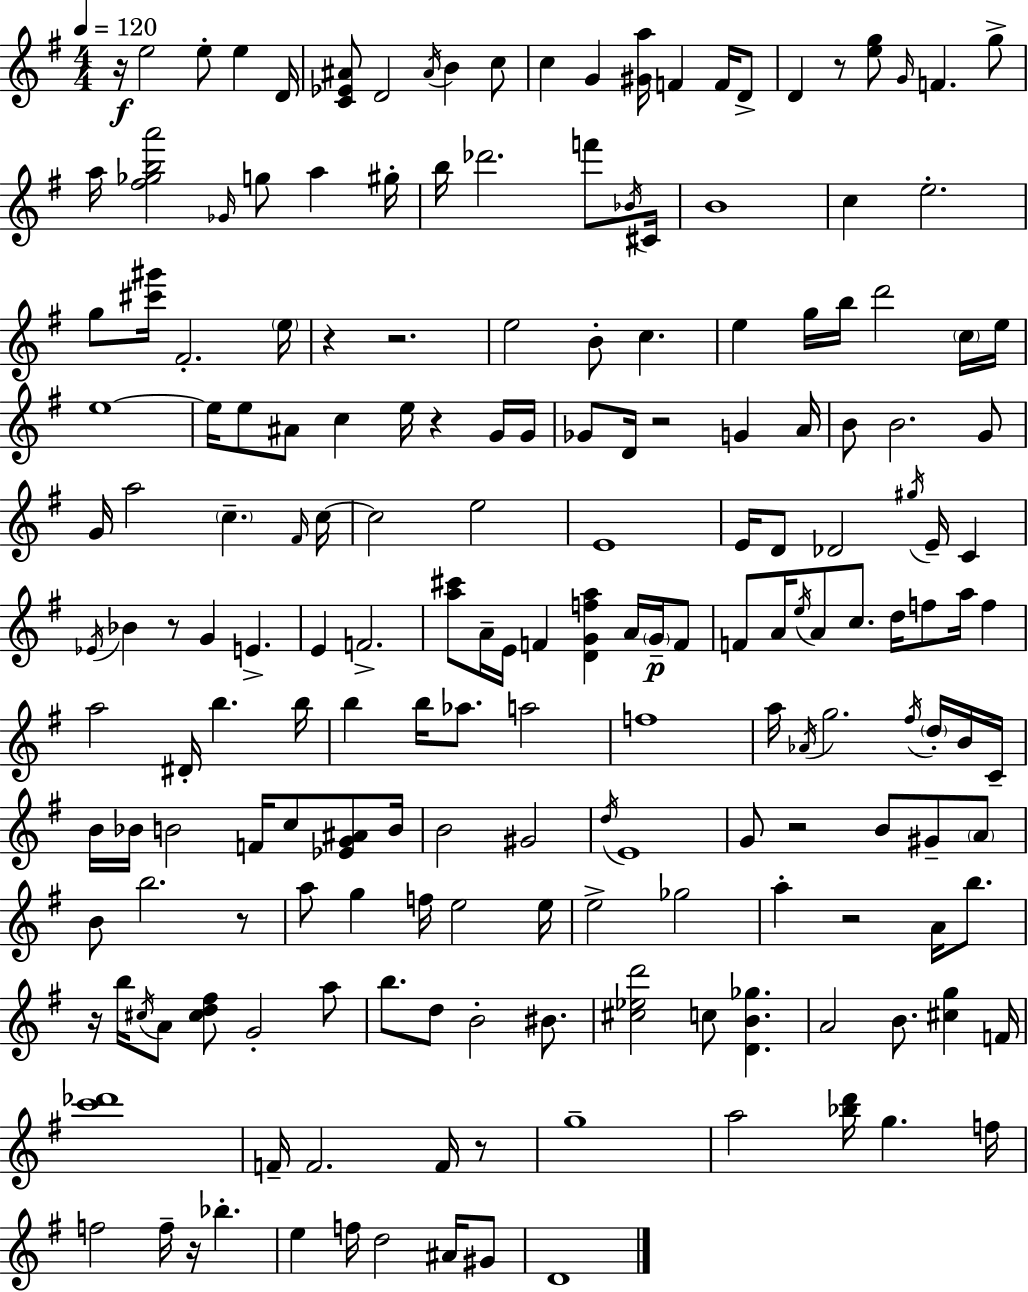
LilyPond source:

{
  \clef treble
  \numericTimeSignature
  \time 4/4
  \key e \minor
  \tempo 4 = 120
  r16\f e''2 e''8-. e''4 d'16 | <c' ees' ais'>8 d'2 \acciaccatura { ais'16 } b'4 c''8 | c''4 g'4 <gis' a''>16 f'4 f'16 d'8-> | d'4 r8 <e'' g''>8 \grace { g'16 } f'4. g''8-> | \break a''16 <fis'' ges'' b'' a'''>2 \grace { ges'16 } g''8 a''4 gis''16-. | b''16 des'''2. f'''8 \acciaccatura { bes'16 } cis'16 | b'1 | c''4 e''2.-. | \break g''8 <cis''' gis'''>16 fis'2.-. \parenthesize e''16 | r4 r2. | e''2 b'8-. c''4. | e''4 g''16 b''16 d'''2 \parenthesize c''16 e''16 | \break e''1~ | e''16 e''8 ais'8 c''4 e''16 r4 g'16 g'16 | ges'8 d'16 r2 g'4 a'16 | b'8 b'2. g'8 | \break g'16 a''2 \parenthesize c''4.-- \grace { fis'16 } c''16~ | c''2 e''2 | e'1 | e'16 d'8 des'2 \acciaccatura { gis''16 } e'16-- c'4 | \break \acciaccatura { ees'16 } bes'4 r8 g'4 e'4.-> | e'4 f'2.-> | <a'' cis'''>8 a'16-- e'16 f'4 <d' g' f'' a''>4 a'16 \parenthesize g'16--\p f'8 | f'8 a'16 \acciaccatura { e''16 } a'8 c''8. d''16 f''8 a''16 f''4 | \break a''2 dis'16-. b''4. b''16 | b''4 b''16 aes''8. a''2 | f''1 | a''16 \acciaccatura { aes'16 } g''2. \acciaccatura { fis''16 } \parenthesize d''16-. b'16 c'16-- | \break b'16 bes'16 b'2 f'16 c''8 <ees' g' ais'>8 b'16 | b'2 gis'2 | \acciaccatura { d''16 } e'1 | g'8 r2 b'8 gis'8-- \parenthesize a'8 | \break b'8 b''2. r8 | a''8 g''4 f''16 e''2 e''16 | e''2-> ges''2 | a''4-. r2 a'16 b''8. | \break r16 b''16 \acciaccatura { cis''16 } a'8 <cis'' d'' fis''>8 g'2-. a''8 | b''8. d''8 b'2-. bis'8. | <cis'' ees'' d'''>2 c''8 <d' b' ges''>4. | a'2 b'8. <cis'' g''>4 f'16 | \break <c''' des'''>1 | f'16-- f'2. f'16 r8 | g''1-- | a''2 <bes'' d'''>16 g''4. f''16 | \break f''2 f''16-- r16 bes''4.-. | e''4 f''16 d''2 ais'16 gis'8 | d'1 | \bar "|."
}